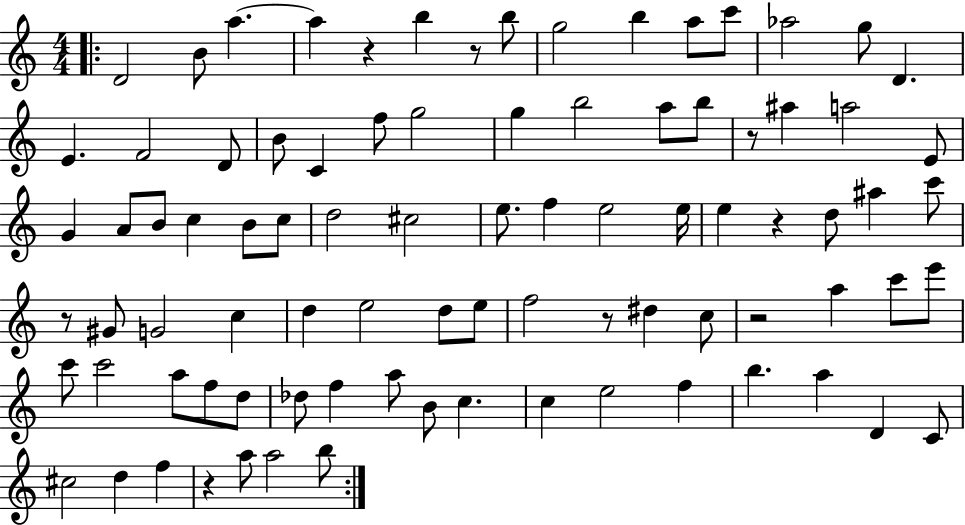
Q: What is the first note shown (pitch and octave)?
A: D4